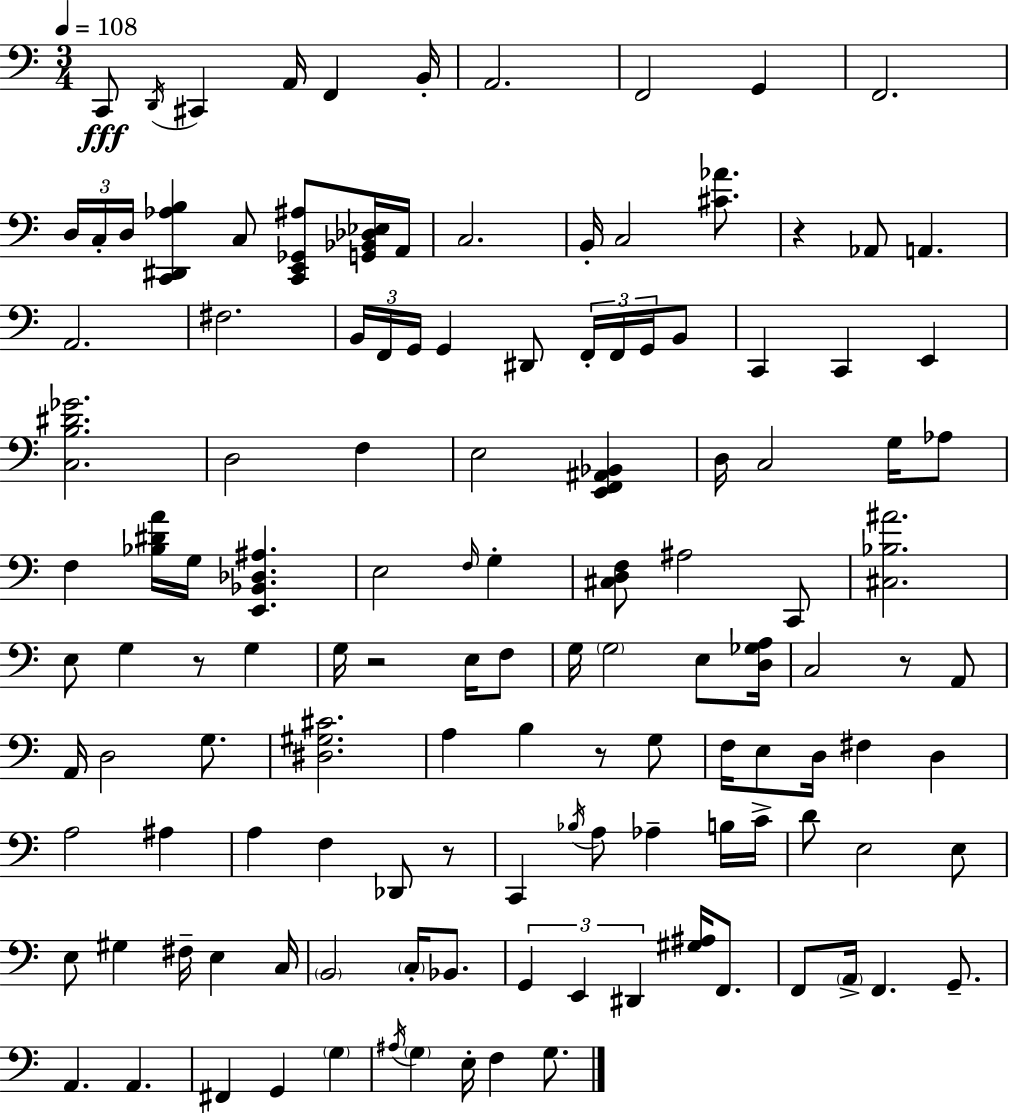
{
  \clef bass
  \numericTimeSignature
  \time 3/4
  \key c \major
  \tempo 4 = 108
  c,8\fff \acciaccatura { d,16 } cis,4 a,16 f,4 b,16-. | a,2. | f,2 g,4 | f,2. | \break \tuplet 3/2 { d16 c16-. d16 } <c, dis, aes b>4 c8 <c, e, ges, ais>8 <g, bes, des ees>16 a,16 | c2. | b,16-. c2 <cis' aes'>8. | r4 aes,8 a,4. | \break a,2. | fis2. | \tuplet 3/2 { b,16 f,16 g,16 } g,4 dis,8 \tuplet 3/2 { f,16-. f,16 g,16 } b,8 | c,4 c,4 e,4 | \break <c b dis' ges'>2. | d2 f4 | e2 <e, f, ais, bes,>4 | d16 c2 g16 aes8 | \break f4 <bes dis' a'>16 g16 <e, bes, des ais>4. | e2 \grace { f16 } g4-. | <cis d f>8 ais2 c,8 | <cis bes ais'>2. | \break e8 g4 r8 g4 | g16 r2 e16 f8 | g16 \parenthesize g2 e8 <d ges a>16 | c2 r8 a,8 | \break a,16 d2 g8. | <dis gis cis'>2. | a4 b4 r8 g8 | f16 e8 d16 fis4 d4 | \break a2 ais4 | a4 f4 des,8 r8 | c,4 \acciaccatura { bes16 } a8 aes4-- b16 c'16-> | d'8 e2 e8 | \break e8 gis4 fis16-- e4 c16 | \parenthesize b,2 \parenthesize c16-. bes,8. | \tuplet 3/2 { g,4 e,4 dis,4 } <gis ais>16 f,8. | f,8 \parenthesize a,16-> f,4. g,8.-- | \break a,4. a,4. | fis,4 g,4 \parenthesize g4 | \acciaccatura { ais16 } \parenthesize g4 e16-. f4 g8. | \bar "|."
}